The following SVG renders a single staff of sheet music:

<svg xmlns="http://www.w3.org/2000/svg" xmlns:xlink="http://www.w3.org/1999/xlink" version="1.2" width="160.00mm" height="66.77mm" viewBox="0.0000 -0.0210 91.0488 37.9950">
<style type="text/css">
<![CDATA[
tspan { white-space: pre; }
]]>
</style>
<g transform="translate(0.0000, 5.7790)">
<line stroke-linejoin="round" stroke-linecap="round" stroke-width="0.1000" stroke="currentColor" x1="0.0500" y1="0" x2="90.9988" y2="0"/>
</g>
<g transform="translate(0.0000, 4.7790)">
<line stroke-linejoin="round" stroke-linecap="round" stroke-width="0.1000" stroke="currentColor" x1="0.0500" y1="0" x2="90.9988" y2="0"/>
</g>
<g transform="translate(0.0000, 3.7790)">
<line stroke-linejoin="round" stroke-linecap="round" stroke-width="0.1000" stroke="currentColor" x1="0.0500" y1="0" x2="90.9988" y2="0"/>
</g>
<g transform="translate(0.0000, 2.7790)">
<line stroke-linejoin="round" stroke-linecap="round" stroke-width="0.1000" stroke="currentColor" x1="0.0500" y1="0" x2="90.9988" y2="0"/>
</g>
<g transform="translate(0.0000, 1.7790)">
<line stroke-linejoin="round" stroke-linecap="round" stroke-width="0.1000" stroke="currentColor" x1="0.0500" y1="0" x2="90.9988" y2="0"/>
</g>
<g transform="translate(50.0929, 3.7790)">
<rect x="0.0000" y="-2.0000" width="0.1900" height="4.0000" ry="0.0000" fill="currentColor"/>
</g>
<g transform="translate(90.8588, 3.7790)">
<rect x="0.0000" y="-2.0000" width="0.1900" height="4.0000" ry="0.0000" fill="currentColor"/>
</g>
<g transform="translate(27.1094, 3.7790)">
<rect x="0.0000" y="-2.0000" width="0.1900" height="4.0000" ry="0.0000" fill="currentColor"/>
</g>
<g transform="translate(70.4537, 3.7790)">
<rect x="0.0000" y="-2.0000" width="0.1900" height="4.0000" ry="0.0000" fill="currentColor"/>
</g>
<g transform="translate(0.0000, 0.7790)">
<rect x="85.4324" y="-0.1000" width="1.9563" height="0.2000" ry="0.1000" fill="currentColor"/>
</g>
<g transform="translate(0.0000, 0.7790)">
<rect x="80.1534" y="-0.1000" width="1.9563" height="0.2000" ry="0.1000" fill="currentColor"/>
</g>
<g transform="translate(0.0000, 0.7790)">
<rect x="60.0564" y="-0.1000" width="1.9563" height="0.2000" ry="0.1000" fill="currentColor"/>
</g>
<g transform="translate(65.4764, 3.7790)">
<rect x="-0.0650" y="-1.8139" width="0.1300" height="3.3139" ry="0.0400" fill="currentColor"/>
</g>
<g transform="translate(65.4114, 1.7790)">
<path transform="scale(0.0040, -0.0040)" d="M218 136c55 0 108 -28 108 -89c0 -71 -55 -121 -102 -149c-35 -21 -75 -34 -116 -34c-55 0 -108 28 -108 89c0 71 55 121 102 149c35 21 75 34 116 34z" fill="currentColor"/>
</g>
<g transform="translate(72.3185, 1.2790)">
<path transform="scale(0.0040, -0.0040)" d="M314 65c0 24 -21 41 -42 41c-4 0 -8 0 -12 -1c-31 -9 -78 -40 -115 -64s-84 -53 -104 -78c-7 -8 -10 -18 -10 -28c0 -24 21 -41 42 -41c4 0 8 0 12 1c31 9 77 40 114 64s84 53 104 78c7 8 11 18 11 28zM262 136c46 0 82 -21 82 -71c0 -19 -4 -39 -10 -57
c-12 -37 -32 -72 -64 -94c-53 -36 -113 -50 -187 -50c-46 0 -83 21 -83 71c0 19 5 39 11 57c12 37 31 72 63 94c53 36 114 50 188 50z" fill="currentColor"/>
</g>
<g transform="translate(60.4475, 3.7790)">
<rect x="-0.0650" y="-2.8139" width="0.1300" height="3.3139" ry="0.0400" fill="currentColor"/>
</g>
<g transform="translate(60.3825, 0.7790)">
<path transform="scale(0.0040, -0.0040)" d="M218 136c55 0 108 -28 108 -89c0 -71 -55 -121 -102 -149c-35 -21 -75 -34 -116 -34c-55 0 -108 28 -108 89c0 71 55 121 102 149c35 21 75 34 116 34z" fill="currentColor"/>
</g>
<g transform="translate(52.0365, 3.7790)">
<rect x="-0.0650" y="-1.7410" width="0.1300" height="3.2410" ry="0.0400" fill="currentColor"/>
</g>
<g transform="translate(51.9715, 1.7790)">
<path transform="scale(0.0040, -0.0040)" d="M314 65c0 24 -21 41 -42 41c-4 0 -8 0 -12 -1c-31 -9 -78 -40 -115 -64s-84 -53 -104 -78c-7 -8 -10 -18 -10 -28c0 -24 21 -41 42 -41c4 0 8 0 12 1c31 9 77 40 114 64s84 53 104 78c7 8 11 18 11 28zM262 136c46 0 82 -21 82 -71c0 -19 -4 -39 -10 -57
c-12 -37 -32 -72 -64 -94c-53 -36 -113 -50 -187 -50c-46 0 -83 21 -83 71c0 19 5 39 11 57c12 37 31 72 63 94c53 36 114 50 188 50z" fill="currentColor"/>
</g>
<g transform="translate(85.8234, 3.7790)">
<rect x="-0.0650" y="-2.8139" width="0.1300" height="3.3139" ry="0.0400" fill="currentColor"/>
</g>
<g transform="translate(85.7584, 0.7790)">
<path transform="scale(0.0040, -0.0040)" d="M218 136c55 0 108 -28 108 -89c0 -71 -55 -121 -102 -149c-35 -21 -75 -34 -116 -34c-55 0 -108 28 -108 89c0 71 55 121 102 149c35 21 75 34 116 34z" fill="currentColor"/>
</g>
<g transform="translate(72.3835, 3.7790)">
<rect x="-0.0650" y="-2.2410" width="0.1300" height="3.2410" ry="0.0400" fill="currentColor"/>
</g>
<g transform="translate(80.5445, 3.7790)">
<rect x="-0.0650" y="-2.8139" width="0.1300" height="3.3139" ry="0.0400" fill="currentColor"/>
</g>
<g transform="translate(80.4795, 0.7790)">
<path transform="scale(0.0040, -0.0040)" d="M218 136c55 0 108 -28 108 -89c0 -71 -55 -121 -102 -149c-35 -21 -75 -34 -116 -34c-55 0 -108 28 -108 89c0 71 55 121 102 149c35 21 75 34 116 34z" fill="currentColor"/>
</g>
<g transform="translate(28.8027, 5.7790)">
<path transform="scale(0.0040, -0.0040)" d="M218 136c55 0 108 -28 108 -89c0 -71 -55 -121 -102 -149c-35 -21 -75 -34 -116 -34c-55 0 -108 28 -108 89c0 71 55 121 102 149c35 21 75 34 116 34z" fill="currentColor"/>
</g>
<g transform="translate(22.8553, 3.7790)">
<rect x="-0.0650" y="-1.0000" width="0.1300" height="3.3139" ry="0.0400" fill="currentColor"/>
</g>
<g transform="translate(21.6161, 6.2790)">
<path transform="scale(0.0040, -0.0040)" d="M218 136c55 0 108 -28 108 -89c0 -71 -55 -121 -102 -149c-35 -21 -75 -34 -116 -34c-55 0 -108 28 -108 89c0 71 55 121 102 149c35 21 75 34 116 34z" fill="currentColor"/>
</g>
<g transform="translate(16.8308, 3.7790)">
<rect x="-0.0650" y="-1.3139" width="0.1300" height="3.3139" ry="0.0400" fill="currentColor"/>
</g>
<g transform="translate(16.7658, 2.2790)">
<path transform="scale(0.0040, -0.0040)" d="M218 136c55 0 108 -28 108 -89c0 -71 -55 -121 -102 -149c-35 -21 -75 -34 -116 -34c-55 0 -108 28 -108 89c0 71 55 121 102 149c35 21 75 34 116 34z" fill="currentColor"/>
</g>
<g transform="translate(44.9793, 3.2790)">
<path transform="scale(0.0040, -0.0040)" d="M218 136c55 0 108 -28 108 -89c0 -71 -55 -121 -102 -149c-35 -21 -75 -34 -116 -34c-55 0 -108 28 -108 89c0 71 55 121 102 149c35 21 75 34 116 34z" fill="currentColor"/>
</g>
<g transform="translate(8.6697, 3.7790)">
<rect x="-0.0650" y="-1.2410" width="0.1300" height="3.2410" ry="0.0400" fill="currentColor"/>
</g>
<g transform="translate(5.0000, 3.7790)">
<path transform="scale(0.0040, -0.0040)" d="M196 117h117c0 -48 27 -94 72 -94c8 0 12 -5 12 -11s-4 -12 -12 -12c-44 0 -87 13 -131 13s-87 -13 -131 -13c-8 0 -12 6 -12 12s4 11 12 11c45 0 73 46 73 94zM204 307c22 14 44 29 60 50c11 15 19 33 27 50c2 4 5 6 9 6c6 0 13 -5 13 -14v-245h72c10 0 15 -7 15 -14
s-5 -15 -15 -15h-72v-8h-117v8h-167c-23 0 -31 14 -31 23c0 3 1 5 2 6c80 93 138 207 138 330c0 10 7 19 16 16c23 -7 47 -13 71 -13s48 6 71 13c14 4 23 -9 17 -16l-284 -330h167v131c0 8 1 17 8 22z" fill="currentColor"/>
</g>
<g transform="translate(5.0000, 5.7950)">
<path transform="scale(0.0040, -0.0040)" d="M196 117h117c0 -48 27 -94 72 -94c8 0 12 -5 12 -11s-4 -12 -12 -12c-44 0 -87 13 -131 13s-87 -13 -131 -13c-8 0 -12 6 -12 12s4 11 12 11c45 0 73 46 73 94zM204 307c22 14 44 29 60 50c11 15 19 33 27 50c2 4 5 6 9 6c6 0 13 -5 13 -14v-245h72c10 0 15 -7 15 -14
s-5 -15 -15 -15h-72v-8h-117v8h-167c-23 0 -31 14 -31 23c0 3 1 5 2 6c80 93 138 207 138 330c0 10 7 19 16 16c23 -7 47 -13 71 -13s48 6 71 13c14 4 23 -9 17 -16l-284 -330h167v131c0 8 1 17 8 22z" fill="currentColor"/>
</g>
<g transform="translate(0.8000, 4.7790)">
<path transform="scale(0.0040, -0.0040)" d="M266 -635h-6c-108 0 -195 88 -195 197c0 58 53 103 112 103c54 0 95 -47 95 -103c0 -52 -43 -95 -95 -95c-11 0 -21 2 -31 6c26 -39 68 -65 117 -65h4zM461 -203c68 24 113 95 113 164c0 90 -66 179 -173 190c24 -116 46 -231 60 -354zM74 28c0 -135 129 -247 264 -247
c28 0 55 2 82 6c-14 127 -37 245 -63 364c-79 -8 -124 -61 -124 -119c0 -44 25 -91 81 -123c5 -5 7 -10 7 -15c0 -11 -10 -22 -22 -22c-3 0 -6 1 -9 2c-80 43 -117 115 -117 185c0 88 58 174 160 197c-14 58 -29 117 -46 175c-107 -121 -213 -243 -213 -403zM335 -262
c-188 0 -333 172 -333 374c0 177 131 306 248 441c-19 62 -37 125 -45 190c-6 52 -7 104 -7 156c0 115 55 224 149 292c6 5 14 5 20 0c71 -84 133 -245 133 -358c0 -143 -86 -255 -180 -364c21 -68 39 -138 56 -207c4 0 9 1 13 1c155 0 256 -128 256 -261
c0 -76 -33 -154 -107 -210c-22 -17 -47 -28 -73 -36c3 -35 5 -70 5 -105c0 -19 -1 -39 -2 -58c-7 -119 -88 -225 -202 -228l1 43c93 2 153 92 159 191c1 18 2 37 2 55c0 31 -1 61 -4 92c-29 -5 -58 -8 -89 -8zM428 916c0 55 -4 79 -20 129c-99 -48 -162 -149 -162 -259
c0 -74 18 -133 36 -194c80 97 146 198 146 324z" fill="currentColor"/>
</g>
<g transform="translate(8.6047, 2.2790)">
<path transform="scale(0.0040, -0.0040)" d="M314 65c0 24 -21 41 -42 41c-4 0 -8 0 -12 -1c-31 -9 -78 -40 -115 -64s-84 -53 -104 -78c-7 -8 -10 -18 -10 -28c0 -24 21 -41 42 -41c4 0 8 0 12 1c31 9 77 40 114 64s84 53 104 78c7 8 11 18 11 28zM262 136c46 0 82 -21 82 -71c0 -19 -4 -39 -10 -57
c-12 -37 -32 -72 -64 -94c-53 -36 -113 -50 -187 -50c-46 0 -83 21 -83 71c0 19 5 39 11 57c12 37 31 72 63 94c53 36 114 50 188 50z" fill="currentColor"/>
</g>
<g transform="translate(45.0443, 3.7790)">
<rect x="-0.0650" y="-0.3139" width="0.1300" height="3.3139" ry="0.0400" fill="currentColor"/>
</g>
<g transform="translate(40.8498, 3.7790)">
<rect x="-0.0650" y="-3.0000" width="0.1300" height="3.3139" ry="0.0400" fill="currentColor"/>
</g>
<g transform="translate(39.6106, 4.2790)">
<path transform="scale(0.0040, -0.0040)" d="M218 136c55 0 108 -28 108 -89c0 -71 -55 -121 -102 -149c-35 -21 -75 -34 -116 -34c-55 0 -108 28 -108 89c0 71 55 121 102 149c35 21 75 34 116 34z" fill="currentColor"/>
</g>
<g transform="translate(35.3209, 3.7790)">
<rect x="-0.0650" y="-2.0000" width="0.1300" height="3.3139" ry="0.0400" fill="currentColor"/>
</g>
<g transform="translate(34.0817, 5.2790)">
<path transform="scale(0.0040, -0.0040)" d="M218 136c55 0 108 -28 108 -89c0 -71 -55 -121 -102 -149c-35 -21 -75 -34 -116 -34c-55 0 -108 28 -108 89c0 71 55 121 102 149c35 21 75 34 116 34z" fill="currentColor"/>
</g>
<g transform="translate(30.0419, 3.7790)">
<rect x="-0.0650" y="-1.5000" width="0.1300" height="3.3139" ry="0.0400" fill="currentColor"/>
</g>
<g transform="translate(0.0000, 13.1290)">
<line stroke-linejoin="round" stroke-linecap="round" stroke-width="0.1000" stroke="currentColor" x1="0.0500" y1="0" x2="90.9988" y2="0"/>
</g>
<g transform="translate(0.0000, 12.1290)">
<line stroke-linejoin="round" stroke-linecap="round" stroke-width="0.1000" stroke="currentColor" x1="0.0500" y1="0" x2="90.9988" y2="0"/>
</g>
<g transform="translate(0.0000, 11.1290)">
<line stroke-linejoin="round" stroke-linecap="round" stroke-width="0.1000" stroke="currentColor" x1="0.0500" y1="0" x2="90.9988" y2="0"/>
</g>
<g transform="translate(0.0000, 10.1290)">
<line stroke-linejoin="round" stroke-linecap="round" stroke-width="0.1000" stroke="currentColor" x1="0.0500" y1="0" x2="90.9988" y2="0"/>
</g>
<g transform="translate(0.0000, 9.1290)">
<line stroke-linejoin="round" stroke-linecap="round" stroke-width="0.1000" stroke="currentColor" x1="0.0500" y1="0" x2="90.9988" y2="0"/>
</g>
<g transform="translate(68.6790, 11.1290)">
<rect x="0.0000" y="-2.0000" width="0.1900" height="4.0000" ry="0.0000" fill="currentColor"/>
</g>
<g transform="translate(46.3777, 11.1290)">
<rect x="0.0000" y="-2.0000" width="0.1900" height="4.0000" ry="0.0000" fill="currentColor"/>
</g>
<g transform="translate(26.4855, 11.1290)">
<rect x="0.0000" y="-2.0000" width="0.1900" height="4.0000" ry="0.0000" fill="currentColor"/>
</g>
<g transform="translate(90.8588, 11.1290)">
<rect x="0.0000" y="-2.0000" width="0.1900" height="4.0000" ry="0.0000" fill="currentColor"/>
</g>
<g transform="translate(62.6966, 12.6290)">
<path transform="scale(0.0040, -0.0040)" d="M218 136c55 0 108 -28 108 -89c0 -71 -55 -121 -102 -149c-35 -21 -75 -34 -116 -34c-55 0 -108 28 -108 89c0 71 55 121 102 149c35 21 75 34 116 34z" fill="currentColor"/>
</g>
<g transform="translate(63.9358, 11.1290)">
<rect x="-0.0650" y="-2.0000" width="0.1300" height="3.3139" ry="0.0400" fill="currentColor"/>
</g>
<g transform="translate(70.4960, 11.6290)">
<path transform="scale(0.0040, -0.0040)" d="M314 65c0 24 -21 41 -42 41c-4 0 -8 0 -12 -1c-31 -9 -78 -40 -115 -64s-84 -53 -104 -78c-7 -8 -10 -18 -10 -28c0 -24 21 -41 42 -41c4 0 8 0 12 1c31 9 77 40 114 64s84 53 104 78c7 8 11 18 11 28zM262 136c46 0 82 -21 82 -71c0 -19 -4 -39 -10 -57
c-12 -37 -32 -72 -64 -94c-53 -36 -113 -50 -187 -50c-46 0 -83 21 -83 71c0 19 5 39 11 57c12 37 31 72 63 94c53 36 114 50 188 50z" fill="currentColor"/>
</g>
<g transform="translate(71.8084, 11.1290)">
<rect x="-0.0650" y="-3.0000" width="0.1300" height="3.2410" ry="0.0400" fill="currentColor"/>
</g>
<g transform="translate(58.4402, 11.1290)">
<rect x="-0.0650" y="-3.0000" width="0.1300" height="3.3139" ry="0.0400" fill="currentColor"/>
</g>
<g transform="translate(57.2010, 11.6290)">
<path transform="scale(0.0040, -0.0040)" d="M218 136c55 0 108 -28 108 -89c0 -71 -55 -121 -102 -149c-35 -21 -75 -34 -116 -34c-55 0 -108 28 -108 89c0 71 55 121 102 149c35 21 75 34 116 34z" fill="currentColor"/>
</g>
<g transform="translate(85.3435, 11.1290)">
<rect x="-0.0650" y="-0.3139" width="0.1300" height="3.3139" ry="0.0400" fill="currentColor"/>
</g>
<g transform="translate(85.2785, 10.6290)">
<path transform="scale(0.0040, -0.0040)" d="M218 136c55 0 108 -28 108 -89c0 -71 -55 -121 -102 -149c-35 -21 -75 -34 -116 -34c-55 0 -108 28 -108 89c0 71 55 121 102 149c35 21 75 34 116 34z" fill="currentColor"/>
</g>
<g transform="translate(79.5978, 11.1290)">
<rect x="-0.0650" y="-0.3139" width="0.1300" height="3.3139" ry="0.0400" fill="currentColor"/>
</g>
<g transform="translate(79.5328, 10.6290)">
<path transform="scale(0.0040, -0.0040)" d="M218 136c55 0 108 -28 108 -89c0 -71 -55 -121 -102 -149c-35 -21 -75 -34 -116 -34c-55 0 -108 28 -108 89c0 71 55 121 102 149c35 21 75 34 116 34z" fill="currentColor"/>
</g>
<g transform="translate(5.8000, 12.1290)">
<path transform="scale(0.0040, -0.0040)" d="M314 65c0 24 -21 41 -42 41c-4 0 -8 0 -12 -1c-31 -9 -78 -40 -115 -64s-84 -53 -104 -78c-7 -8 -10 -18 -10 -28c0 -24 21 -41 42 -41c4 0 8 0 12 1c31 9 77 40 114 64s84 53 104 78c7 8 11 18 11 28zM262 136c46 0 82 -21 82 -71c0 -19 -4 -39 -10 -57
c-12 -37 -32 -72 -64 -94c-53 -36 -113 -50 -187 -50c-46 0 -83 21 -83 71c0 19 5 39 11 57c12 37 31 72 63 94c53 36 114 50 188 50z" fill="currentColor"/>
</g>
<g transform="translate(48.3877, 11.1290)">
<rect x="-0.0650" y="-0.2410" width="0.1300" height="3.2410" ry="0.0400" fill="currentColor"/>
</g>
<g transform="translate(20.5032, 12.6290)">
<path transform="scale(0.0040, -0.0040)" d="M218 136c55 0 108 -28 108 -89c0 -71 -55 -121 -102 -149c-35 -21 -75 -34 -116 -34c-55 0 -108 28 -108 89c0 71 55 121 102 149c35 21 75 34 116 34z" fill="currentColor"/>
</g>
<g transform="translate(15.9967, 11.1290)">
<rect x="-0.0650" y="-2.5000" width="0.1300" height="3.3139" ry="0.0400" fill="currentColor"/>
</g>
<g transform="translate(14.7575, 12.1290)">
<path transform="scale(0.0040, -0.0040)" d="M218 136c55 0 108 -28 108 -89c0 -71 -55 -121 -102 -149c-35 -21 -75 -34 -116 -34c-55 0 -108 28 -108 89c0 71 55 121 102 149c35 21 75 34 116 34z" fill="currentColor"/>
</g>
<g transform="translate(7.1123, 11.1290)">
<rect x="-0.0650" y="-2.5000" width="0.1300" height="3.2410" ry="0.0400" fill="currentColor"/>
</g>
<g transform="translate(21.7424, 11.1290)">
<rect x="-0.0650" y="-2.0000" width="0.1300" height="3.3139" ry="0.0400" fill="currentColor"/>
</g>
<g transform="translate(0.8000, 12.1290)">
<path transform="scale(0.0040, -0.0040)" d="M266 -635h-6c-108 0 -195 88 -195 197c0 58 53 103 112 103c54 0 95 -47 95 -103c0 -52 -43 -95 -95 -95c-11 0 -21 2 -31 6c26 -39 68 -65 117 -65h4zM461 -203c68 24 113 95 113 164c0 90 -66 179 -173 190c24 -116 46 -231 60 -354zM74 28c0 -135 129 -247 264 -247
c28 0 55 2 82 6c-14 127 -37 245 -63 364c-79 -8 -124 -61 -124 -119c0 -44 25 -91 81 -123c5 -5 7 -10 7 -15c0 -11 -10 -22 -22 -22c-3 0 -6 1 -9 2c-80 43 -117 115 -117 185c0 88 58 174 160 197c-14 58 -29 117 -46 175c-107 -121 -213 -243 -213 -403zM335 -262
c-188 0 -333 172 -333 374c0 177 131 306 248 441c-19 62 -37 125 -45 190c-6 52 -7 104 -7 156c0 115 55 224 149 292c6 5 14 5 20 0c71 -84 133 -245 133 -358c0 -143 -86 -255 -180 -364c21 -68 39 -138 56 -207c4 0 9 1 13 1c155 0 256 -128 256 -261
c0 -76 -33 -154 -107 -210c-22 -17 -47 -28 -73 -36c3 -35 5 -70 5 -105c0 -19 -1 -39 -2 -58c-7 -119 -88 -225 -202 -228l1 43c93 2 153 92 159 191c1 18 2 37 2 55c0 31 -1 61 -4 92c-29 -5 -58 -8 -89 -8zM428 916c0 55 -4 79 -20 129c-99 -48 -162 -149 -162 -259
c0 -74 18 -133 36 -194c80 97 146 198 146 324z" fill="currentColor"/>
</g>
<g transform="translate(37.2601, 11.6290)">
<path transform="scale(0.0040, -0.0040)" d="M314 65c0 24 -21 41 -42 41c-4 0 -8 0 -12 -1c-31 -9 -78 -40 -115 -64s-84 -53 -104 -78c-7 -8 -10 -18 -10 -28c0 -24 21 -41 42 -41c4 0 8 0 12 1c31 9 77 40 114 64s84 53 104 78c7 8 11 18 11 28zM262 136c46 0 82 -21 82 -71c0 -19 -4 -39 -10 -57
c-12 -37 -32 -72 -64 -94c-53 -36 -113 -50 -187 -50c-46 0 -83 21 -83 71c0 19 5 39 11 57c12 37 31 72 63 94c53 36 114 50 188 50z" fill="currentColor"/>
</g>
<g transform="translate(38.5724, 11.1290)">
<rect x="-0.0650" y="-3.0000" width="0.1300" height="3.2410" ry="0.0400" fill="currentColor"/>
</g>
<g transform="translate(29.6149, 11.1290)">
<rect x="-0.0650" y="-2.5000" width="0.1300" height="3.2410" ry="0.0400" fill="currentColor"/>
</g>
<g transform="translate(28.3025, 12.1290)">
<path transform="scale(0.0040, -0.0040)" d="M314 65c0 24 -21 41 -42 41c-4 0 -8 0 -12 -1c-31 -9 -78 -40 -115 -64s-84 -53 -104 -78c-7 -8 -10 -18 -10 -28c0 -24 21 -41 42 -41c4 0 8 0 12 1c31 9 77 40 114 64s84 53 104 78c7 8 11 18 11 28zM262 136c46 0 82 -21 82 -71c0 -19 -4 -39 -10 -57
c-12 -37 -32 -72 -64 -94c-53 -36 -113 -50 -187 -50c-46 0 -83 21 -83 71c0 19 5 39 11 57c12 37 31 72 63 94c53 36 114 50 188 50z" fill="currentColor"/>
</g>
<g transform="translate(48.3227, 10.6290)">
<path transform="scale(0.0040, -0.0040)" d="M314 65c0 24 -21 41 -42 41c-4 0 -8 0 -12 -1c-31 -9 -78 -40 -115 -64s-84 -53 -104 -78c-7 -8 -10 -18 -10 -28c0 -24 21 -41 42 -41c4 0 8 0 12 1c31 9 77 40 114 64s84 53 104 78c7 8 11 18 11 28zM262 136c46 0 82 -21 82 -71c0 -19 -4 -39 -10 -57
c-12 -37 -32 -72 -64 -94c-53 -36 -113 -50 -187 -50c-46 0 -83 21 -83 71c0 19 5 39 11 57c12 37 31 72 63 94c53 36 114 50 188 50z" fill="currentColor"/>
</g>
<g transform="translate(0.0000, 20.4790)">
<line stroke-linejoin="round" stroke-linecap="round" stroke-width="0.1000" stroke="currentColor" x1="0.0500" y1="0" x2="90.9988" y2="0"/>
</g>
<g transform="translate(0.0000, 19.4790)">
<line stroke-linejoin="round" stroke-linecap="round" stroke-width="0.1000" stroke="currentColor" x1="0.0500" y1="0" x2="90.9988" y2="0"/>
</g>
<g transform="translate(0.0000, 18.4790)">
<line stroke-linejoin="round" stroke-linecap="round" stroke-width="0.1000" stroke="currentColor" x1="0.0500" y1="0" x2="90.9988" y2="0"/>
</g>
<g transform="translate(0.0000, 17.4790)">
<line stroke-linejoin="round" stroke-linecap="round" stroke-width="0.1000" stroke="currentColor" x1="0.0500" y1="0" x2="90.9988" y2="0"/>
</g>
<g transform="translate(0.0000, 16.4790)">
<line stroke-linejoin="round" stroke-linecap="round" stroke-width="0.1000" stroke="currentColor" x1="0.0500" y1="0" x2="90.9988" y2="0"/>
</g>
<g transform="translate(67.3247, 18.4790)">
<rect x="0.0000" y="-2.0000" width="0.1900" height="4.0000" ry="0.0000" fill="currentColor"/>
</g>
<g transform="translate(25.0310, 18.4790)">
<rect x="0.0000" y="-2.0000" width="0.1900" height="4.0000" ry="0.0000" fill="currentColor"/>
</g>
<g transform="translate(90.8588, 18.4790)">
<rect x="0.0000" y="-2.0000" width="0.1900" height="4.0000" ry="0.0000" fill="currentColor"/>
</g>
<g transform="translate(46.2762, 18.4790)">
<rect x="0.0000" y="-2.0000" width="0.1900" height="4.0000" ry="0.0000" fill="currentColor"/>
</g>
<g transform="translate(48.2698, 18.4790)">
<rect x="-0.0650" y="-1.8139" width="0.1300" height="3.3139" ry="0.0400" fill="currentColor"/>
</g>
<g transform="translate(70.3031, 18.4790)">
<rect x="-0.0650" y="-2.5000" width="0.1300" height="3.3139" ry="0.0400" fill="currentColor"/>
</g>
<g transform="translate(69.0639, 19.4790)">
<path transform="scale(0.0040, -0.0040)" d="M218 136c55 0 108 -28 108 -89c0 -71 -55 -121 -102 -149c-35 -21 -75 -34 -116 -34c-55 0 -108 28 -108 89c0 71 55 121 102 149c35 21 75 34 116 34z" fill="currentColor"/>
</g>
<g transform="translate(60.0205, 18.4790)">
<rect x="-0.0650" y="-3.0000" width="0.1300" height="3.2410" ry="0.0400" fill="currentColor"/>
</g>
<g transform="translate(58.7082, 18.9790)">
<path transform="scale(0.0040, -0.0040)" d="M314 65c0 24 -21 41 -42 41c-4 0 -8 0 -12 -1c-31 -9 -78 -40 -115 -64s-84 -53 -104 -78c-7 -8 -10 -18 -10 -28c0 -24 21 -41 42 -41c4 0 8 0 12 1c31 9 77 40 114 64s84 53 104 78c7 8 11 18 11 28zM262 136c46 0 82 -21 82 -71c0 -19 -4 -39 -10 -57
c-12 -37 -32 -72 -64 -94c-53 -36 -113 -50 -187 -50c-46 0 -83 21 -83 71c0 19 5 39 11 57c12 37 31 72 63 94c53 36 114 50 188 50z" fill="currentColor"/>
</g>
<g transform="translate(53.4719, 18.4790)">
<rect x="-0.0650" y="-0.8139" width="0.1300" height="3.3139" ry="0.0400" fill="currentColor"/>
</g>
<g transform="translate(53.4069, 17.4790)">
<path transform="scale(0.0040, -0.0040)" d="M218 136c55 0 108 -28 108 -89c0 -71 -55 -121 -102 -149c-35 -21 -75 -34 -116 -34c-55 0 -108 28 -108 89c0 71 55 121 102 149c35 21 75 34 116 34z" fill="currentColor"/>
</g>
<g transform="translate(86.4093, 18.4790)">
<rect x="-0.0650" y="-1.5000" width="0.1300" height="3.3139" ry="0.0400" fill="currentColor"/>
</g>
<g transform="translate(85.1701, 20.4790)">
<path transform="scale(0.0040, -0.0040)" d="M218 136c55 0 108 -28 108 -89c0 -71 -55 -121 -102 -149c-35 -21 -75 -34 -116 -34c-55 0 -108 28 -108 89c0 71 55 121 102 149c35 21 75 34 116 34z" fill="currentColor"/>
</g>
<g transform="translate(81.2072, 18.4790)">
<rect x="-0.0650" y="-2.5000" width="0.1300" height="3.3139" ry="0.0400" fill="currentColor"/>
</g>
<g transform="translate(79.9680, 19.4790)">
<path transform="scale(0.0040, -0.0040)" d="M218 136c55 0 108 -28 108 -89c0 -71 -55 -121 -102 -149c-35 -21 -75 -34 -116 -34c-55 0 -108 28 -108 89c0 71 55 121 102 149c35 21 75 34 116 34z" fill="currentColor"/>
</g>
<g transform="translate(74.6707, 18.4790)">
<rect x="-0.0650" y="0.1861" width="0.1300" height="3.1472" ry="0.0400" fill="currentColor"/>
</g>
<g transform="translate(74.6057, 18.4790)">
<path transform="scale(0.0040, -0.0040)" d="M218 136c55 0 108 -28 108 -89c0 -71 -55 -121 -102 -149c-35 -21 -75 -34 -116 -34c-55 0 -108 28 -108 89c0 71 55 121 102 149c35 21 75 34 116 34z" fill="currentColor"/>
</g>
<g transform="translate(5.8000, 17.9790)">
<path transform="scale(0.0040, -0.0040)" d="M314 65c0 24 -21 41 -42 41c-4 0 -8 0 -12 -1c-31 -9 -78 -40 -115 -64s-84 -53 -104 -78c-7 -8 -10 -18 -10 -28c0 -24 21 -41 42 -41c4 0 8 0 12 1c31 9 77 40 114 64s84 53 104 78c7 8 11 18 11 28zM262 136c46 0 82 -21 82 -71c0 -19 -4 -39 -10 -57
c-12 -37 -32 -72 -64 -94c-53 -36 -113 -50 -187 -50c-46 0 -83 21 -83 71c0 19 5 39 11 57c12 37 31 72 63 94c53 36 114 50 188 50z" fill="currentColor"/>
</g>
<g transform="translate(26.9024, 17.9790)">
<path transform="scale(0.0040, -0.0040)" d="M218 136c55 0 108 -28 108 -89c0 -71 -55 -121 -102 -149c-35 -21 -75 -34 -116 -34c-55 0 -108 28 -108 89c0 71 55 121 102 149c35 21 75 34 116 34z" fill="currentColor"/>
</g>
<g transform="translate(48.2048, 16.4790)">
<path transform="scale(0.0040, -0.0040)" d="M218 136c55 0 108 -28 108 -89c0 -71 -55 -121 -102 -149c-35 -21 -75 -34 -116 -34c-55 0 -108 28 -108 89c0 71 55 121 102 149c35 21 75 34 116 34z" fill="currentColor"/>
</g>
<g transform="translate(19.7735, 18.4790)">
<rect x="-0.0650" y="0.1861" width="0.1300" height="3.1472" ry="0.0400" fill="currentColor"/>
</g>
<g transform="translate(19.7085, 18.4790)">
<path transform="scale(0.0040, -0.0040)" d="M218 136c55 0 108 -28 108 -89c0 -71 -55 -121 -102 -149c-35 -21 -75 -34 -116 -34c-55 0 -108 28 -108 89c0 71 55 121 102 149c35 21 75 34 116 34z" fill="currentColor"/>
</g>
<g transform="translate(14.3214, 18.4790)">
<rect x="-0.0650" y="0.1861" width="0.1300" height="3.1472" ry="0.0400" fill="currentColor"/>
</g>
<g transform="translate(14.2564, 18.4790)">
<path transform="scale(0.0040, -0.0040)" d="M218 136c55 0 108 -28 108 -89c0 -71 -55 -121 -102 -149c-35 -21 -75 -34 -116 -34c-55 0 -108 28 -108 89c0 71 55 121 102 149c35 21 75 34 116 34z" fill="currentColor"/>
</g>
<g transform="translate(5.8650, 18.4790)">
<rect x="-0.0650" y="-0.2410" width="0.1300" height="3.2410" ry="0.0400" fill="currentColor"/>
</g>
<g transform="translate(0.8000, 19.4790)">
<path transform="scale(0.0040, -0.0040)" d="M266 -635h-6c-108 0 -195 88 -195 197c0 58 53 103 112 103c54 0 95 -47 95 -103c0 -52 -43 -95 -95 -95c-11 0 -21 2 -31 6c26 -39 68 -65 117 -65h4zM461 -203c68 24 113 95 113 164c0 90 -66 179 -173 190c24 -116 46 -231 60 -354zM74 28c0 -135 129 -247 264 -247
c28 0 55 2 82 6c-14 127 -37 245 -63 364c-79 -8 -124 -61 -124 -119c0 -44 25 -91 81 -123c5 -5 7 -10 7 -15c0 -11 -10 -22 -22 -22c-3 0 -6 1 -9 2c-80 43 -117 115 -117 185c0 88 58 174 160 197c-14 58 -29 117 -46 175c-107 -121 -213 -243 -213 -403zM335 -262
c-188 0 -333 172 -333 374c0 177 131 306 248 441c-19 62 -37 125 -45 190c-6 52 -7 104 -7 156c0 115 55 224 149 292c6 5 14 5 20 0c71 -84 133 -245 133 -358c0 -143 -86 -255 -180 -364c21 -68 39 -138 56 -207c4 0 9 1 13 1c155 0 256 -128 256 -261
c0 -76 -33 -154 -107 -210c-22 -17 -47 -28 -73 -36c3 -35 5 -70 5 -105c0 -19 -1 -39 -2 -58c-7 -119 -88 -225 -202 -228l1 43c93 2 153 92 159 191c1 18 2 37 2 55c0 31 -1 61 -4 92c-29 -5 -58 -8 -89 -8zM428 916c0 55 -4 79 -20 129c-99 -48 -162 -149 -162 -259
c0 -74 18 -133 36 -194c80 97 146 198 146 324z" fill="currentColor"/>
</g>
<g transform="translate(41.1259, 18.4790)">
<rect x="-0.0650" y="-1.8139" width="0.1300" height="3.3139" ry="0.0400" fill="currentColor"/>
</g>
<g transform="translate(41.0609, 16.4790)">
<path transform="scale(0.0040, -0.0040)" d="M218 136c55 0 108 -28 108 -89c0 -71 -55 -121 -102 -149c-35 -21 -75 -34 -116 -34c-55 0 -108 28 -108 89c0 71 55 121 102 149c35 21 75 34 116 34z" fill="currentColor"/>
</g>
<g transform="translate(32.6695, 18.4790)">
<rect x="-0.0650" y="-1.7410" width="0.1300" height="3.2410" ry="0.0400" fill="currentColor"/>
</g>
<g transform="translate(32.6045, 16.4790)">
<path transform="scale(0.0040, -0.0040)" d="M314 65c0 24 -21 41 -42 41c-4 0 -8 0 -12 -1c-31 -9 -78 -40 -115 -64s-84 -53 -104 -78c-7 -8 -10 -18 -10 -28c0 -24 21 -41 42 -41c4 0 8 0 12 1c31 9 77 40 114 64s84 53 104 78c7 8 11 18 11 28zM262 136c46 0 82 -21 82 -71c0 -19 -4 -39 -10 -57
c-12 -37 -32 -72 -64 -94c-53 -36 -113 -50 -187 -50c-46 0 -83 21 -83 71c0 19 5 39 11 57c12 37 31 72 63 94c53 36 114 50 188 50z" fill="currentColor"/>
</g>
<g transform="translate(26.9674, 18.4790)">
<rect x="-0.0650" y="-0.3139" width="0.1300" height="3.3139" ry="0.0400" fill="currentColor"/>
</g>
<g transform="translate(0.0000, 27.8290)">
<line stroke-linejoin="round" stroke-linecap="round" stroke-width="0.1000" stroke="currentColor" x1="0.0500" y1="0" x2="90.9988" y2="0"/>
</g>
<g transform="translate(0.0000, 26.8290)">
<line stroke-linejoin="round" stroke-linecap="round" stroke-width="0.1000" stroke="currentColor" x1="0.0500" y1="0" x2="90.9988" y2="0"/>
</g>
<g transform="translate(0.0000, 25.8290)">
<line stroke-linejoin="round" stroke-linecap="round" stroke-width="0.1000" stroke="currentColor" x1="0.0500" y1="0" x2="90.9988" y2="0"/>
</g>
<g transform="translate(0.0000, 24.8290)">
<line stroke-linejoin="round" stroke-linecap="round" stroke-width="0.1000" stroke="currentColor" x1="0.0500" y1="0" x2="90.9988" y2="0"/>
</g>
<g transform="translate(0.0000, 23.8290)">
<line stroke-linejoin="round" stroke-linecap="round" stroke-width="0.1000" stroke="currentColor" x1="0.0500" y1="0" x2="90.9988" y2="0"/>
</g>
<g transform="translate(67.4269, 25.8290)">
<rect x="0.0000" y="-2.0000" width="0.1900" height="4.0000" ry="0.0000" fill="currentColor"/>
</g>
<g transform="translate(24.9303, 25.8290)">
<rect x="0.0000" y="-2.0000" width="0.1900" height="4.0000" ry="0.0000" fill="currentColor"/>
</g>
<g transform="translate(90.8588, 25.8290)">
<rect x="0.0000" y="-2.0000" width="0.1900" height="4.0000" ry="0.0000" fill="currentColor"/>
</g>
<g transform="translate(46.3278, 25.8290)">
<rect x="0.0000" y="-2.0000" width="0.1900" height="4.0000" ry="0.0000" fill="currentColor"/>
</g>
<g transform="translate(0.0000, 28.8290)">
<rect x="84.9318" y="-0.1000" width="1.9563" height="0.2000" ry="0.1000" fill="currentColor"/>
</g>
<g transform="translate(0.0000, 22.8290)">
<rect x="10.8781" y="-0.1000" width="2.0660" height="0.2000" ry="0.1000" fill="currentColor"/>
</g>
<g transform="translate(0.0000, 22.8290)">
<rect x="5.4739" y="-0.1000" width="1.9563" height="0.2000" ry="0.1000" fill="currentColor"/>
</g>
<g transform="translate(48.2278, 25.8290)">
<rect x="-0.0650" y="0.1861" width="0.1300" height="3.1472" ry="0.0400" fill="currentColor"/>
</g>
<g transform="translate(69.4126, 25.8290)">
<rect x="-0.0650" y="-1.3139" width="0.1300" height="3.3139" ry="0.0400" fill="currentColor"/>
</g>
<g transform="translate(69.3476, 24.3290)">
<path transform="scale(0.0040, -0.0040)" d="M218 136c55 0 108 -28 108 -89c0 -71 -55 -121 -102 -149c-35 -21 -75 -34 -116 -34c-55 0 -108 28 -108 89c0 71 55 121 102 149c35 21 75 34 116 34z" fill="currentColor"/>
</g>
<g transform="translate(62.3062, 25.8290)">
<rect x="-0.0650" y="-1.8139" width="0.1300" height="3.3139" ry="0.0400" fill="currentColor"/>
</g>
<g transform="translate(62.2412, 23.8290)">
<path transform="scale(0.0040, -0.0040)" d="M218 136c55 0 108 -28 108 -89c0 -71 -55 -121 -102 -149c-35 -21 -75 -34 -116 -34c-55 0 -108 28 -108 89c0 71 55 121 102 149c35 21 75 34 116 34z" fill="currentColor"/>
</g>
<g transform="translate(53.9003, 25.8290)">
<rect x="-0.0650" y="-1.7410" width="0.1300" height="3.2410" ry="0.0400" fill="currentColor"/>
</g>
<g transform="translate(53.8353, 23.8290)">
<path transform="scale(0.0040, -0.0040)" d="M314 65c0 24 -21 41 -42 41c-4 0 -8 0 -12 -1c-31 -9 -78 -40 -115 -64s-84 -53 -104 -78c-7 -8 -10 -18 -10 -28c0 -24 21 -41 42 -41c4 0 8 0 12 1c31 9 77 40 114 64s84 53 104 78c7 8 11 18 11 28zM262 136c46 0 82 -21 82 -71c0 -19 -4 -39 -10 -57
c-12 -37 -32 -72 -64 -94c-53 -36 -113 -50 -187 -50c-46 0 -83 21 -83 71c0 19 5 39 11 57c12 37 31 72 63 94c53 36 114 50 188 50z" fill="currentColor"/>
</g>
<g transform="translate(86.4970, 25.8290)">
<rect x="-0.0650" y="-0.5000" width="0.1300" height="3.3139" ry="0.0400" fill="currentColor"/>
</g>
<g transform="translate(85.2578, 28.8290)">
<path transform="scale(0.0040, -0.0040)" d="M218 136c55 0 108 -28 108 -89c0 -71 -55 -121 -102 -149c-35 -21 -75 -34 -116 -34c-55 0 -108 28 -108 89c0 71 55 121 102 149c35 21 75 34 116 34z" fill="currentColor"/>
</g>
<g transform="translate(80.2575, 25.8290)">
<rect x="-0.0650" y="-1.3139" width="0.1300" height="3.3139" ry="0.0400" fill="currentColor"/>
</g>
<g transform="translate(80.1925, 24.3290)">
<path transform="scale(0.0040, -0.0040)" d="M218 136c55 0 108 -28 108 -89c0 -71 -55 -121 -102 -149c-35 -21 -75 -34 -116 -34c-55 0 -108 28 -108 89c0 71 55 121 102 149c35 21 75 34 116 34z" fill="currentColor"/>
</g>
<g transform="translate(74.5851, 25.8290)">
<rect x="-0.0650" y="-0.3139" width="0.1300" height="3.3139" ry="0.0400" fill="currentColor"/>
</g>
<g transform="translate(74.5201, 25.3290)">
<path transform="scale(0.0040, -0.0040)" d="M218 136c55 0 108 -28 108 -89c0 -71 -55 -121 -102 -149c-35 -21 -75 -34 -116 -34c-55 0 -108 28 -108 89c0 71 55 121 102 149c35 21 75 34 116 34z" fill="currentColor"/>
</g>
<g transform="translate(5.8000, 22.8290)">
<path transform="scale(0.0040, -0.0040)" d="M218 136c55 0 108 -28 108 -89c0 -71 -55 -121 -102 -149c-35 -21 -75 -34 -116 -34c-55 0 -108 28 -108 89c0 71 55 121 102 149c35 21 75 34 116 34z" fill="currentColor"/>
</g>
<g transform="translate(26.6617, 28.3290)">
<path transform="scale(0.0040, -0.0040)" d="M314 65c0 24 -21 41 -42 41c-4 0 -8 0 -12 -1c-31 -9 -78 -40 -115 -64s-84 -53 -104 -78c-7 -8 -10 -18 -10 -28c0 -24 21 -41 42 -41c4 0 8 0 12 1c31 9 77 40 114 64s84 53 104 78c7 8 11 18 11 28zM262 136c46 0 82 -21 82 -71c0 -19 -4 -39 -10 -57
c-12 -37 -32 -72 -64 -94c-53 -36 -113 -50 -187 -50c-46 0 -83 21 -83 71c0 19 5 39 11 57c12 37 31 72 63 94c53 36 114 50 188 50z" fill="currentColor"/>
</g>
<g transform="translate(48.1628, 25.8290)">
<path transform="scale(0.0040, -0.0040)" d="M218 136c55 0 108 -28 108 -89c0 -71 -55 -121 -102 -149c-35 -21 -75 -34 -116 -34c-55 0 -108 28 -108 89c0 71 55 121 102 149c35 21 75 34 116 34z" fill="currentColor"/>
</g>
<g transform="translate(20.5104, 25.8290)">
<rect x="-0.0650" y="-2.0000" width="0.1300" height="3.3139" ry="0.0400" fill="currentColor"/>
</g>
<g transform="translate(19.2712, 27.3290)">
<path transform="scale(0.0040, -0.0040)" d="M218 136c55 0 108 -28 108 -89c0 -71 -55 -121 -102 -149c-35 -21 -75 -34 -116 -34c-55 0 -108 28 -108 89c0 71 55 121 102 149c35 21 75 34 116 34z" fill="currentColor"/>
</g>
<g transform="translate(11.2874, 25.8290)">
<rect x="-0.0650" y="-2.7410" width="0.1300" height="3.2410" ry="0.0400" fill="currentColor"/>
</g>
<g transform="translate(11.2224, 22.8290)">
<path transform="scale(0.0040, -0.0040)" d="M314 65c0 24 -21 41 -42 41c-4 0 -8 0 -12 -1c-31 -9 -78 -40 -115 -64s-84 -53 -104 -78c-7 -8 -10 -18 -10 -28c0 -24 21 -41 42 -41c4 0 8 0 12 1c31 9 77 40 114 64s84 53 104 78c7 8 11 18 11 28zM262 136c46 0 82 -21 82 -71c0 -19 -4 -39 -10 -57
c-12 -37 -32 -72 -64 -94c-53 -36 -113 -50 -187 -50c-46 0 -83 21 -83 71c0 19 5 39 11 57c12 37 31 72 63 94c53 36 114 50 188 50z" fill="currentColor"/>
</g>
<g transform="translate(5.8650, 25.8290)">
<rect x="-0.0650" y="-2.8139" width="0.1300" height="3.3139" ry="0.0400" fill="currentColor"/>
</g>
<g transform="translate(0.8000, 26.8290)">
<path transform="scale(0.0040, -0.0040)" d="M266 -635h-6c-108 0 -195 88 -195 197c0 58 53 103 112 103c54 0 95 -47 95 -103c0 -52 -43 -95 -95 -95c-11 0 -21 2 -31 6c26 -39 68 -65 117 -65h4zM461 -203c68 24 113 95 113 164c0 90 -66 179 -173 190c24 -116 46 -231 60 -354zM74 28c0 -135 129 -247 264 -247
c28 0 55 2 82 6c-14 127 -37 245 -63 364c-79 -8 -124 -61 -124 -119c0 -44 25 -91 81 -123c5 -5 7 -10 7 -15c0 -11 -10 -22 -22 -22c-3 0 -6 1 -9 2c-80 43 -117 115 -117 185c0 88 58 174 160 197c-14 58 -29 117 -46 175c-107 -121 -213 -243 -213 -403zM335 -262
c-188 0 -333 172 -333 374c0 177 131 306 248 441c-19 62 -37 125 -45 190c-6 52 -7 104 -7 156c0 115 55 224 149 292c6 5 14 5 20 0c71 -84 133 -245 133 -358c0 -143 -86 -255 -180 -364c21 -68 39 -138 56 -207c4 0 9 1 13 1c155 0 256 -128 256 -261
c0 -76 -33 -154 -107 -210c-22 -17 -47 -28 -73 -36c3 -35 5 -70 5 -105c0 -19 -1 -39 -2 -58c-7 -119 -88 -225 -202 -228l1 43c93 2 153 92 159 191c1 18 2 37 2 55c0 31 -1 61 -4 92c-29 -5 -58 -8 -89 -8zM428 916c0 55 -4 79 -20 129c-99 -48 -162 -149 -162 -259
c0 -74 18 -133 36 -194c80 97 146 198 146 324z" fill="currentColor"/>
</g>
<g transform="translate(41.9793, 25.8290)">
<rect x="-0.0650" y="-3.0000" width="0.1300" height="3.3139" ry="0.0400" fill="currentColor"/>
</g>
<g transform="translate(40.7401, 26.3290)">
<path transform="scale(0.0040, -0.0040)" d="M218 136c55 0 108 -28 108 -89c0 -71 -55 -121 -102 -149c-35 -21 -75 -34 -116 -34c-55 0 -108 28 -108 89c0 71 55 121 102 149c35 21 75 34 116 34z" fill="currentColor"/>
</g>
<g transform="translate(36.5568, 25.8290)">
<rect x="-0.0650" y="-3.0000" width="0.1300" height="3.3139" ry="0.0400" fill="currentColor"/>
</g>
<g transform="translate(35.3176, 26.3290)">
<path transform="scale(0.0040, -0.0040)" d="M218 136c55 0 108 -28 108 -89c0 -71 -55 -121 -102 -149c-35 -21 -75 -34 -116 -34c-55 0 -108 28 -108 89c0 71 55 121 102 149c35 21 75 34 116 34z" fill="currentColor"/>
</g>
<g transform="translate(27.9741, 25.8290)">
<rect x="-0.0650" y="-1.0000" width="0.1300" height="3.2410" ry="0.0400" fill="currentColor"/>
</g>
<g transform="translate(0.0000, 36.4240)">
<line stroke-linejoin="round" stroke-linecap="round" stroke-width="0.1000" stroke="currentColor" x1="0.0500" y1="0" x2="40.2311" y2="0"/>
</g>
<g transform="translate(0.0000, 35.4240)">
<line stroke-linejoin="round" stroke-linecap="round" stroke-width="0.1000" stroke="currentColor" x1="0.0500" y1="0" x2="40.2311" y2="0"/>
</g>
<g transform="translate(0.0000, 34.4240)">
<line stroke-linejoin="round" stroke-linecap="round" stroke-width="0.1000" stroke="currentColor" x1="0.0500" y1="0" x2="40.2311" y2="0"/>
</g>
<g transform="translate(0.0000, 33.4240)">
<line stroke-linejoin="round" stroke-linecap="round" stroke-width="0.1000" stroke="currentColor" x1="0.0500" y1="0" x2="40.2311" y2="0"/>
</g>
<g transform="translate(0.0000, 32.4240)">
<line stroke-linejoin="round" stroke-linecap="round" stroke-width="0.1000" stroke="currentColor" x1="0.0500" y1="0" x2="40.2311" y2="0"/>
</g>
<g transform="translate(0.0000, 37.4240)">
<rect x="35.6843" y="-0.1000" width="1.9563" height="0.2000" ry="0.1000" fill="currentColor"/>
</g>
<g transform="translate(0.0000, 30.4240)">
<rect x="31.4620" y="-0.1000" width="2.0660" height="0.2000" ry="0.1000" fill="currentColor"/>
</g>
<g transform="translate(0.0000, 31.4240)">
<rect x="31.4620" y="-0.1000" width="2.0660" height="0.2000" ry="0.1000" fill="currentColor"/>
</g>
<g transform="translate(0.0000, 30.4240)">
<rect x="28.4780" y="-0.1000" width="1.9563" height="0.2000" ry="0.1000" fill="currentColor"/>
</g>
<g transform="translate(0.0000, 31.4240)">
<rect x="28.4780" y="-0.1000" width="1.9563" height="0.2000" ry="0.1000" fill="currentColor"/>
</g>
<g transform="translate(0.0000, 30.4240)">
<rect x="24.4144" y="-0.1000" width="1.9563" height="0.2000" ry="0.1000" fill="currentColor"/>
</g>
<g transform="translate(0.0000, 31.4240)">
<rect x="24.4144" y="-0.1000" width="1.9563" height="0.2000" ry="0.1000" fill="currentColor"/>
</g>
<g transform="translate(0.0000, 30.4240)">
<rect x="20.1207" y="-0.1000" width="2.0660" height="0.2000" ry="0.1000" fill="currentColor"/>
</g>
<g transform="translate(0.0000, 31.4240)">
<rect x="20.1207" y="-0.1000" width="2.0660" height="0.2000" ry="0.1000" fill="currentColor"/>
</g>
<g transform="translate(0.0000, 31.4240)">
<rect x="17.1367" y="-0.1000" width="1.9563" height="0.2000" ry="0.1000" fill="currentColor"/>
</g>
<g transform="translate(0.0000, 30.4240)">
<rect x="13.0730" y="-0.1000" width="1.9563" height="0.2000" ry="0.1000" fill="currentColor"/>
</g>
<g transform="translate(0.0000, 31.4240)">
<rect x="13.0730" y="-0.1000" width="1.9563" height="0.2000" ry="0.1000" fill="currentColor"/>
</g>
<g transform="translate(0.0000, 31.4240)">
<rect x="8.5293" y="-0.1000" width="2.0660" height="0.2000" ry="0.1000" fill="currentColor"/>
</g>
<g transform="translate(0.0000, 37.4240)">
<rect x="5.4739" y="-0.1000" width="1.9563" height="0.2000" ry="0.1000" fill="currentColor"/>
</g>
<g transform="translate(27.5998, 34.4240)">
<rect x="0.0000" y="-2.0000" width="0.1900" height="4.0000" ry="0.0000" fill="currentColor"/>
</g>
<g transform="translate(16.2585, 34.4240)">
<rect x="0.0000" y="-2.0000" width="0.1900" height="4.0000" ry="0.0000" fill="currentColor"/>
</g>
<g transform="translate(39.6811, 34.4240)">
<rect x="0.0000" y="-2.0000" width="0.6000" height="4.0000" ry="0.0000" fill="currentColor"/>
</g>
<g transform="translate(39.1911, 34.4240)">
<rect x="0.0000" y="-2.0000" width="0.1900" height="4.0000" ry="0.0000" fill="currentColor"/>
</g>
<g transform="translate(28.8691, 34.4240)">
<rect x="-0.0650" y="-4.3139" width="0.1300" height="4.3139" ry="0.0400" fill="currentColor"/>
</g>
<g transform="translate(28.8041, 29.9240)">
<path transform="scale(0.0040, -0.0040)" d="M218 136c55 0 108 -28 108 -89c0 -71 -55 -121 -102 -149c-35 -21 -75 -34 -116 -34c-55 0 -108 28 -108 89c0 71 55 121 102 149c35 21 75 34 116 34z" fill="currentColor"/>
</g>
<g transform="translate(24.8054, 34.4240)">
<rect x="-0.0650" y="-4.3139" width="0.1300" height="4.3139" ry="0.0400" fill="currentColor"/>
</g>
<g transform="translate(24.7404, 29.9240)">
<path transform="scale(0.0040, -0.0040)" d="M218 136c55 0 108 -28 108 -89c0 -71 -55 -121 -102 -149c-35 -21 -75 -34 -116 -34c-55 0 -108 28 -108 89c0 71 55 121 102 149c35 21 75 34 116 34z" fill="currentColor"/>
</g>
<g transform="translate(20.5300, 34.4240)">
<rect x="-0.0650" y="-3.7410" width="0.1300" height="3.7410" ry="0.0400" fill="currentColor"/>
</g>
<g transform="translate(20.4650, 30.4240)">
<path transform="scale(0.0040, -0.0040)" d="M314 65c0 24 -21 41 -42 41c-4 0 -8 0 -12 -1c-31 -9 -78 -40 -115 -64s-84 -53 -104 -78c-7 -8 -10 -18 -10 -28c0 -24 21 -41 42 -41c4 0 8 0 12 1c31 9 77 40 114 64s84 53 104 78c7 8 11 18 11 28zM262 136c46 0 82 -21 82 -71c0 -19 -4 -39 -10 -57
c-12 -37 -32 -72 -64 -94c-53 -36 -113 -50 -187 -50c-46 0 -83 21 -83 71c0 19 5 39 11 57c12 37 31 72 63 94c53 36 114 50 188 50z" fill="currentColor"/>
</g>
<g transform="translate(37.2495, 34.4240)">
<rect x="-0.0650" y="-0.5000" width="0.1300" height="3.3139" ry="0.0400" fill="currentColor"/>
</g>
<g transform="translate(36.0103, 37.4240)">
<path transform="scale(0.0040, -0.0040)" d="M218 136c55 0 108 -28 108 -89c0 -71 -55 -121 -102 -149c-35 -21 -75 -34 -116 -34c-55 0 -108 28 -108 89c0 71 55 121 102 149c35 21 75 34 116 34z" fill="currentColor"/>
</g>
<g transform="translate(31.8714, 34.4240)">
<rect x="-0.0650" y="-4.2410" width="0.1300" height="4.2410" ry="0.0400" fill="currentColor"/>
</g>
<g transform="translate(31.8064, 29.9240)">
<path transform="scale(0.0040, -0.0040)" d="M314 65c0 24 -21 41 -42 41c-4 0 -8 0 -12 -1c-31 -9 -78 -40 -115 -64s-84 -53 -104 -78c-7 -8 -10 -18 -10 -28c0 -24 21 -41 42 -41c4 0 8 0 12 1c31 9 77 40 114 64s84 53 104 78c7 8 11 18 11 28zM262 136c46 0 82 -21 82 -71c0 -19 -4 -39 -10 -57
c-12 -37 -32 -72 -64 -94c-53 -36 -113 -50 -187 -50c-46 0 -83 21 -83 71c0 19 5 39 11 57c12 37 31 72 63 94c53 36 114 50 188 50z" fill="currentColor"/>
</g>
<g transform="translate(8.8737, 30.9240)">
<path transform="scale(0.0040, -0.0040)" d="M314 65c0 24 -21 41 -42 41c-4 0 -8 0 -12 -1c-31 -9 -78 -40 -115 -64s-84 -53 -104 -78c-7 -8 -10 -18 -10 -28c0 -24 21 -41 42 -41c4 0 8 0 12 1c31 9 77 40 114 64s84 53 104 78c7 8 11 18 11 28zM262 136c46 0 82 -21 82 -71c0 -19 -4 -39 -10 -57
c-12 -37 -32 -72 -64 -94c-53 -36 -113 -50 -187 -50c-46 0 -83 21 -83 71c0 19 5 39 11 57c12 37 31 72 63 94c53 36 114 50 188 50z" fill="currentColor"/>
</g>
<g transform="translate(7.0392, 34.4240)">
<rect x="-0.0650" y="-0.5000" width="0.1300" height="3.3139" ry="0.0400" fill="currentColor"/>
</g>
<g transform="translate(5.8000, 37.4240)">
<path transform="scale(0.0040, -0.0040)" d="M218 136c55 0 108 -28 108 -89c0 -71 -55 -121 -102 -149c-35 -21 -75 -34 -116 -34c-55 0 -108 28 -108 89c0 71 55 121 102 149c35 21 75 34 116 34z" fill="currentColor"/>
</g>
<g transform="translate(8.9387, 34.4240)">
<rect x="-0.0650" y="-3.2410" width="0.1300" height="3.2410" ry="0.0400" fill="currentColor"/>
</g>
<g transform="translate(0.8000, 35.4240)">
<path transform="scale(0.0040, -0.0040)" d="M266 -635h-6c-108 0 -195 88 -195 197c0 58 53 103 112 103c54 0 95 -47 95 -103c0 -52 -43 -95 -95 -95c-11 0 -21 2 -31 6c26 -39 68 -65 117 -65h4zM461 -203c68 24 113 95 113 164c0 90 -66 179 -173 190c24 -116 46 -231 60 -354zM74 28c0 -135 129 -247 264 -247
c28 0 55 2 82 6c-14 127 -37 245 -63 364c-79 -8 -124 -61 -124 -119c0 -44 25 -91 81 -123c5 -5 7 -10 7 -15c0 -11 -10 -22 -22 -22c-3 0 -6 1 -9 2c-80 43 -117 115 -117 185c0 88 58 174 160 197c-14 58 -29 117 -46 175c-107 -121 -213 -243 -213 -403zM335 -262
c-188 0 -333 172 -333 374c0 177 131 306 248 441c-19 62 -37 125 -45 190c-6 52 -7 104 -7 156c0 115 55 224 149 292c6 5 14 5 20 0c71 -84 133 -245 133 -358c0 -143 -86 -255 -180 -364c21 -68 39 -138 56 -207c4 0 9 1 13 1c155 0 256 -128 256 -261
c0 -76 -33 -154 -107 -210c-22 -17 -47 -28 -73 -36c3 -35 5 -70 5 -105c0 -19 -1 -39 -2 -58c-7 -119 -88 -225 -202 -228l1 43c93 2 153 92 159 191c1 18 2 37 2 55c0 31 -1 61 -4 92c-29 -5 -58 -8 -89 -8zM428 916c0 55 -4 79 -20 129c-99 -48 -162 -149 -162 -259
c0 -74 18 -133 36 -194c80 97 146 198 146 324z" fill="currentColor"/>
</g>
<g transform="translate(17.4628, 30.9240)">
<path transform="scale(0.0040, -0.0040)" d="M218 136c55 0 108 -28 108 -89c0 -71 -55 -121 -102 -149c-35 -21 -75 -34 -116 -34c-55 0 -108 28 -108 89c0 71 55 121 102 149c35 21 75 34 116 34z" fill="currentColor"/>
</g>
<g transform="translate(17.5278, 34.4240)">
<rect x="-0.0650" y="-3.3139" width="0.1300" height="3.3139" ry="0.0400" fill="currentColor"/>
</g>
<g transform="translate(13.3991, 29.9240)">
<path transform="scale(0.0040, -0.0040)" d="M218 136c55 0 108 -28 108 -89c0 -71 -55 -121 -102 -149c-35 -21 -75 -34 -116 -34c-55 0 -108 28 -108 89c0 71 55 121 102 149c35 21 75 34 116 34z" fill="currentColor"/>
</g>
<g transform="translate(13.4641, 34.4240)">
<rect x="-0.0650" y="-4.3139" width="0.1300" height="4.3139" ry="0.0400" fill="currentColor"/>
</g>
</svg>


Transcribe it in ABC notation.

X:1
T:
M:4/4
L:1/8
K:C
e4 e2 D2 | E2 F2 A2 c2 | f4 a2 f2 | g4 a2 a2 |
G4 G2 F2 | G4 A4 | c4 A2 F2 | A4 c2 c2 |
c4 B2 B2 | c2 f4 f2 | f2 d2 A4 | G2 B2 G2 E2 |
a2 a4 F2 | D4 A2 A2 | B2 f4 f2 | e2 c2 e2 C2 |
C2 b4 d'2 | b2 c'4 d'2 | d'2 d'4 C2 |]